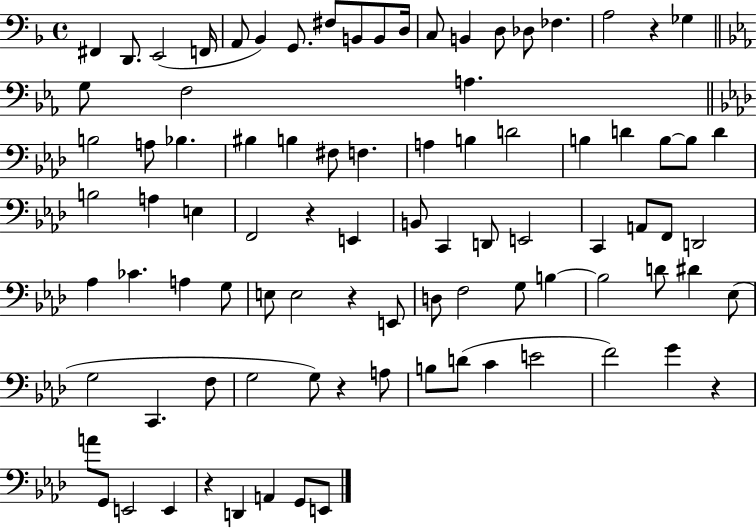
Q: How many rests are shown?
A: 6